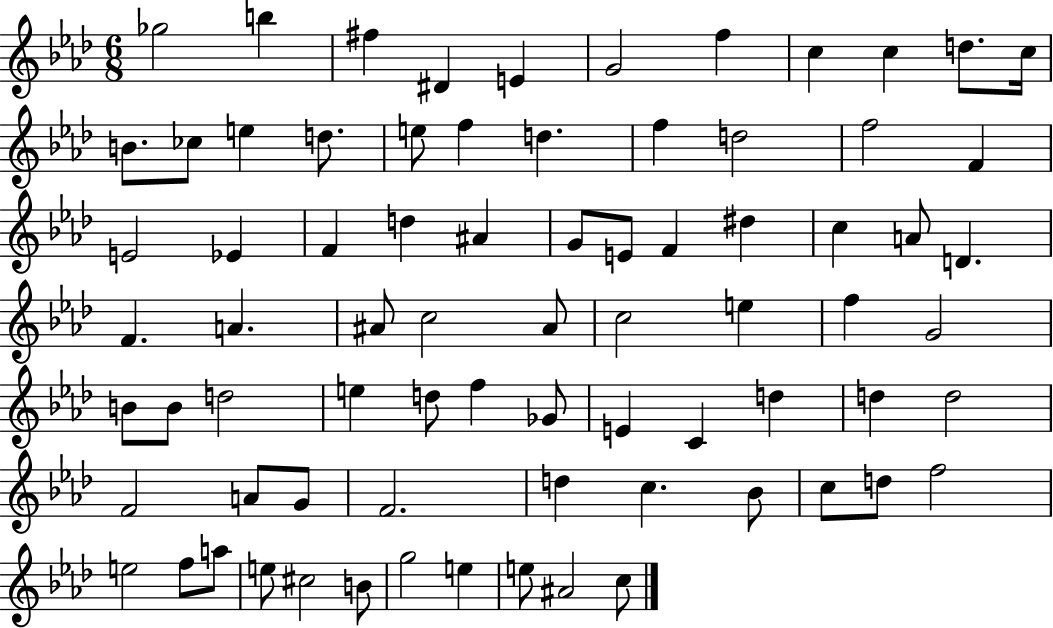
Gb5/h B5/q F#5/q D#4/q E4/q G4/h F5/q C5/q C5/q D5/e. C5/s B4/e. Cb5/e E5/q D5/e. E5/e F5/q D5/q. F5/q D5/h F5/h F4/q E4/h Eb4/q F4/q D5/q A#4/q G4/e E4/e F4/q D#5/q C5/q A4/e D4/q. F4/q. A4/q. A#4/e C5/h A#4/e C5/h E5/q F5/q G4/h B4/e B4/e D5/h E5/q D5/e F5/q Gb4/e E4/q C4/q D5/q D5/q D5/h F4/h A4/e G4/e F4/h. D5/q C5/q. Bb4/e C5/e D5/e F5/h E5/h F5/e A5/e E5/e C#5/h B4/e G5/h E5/q E5/e A#4/h C5/e